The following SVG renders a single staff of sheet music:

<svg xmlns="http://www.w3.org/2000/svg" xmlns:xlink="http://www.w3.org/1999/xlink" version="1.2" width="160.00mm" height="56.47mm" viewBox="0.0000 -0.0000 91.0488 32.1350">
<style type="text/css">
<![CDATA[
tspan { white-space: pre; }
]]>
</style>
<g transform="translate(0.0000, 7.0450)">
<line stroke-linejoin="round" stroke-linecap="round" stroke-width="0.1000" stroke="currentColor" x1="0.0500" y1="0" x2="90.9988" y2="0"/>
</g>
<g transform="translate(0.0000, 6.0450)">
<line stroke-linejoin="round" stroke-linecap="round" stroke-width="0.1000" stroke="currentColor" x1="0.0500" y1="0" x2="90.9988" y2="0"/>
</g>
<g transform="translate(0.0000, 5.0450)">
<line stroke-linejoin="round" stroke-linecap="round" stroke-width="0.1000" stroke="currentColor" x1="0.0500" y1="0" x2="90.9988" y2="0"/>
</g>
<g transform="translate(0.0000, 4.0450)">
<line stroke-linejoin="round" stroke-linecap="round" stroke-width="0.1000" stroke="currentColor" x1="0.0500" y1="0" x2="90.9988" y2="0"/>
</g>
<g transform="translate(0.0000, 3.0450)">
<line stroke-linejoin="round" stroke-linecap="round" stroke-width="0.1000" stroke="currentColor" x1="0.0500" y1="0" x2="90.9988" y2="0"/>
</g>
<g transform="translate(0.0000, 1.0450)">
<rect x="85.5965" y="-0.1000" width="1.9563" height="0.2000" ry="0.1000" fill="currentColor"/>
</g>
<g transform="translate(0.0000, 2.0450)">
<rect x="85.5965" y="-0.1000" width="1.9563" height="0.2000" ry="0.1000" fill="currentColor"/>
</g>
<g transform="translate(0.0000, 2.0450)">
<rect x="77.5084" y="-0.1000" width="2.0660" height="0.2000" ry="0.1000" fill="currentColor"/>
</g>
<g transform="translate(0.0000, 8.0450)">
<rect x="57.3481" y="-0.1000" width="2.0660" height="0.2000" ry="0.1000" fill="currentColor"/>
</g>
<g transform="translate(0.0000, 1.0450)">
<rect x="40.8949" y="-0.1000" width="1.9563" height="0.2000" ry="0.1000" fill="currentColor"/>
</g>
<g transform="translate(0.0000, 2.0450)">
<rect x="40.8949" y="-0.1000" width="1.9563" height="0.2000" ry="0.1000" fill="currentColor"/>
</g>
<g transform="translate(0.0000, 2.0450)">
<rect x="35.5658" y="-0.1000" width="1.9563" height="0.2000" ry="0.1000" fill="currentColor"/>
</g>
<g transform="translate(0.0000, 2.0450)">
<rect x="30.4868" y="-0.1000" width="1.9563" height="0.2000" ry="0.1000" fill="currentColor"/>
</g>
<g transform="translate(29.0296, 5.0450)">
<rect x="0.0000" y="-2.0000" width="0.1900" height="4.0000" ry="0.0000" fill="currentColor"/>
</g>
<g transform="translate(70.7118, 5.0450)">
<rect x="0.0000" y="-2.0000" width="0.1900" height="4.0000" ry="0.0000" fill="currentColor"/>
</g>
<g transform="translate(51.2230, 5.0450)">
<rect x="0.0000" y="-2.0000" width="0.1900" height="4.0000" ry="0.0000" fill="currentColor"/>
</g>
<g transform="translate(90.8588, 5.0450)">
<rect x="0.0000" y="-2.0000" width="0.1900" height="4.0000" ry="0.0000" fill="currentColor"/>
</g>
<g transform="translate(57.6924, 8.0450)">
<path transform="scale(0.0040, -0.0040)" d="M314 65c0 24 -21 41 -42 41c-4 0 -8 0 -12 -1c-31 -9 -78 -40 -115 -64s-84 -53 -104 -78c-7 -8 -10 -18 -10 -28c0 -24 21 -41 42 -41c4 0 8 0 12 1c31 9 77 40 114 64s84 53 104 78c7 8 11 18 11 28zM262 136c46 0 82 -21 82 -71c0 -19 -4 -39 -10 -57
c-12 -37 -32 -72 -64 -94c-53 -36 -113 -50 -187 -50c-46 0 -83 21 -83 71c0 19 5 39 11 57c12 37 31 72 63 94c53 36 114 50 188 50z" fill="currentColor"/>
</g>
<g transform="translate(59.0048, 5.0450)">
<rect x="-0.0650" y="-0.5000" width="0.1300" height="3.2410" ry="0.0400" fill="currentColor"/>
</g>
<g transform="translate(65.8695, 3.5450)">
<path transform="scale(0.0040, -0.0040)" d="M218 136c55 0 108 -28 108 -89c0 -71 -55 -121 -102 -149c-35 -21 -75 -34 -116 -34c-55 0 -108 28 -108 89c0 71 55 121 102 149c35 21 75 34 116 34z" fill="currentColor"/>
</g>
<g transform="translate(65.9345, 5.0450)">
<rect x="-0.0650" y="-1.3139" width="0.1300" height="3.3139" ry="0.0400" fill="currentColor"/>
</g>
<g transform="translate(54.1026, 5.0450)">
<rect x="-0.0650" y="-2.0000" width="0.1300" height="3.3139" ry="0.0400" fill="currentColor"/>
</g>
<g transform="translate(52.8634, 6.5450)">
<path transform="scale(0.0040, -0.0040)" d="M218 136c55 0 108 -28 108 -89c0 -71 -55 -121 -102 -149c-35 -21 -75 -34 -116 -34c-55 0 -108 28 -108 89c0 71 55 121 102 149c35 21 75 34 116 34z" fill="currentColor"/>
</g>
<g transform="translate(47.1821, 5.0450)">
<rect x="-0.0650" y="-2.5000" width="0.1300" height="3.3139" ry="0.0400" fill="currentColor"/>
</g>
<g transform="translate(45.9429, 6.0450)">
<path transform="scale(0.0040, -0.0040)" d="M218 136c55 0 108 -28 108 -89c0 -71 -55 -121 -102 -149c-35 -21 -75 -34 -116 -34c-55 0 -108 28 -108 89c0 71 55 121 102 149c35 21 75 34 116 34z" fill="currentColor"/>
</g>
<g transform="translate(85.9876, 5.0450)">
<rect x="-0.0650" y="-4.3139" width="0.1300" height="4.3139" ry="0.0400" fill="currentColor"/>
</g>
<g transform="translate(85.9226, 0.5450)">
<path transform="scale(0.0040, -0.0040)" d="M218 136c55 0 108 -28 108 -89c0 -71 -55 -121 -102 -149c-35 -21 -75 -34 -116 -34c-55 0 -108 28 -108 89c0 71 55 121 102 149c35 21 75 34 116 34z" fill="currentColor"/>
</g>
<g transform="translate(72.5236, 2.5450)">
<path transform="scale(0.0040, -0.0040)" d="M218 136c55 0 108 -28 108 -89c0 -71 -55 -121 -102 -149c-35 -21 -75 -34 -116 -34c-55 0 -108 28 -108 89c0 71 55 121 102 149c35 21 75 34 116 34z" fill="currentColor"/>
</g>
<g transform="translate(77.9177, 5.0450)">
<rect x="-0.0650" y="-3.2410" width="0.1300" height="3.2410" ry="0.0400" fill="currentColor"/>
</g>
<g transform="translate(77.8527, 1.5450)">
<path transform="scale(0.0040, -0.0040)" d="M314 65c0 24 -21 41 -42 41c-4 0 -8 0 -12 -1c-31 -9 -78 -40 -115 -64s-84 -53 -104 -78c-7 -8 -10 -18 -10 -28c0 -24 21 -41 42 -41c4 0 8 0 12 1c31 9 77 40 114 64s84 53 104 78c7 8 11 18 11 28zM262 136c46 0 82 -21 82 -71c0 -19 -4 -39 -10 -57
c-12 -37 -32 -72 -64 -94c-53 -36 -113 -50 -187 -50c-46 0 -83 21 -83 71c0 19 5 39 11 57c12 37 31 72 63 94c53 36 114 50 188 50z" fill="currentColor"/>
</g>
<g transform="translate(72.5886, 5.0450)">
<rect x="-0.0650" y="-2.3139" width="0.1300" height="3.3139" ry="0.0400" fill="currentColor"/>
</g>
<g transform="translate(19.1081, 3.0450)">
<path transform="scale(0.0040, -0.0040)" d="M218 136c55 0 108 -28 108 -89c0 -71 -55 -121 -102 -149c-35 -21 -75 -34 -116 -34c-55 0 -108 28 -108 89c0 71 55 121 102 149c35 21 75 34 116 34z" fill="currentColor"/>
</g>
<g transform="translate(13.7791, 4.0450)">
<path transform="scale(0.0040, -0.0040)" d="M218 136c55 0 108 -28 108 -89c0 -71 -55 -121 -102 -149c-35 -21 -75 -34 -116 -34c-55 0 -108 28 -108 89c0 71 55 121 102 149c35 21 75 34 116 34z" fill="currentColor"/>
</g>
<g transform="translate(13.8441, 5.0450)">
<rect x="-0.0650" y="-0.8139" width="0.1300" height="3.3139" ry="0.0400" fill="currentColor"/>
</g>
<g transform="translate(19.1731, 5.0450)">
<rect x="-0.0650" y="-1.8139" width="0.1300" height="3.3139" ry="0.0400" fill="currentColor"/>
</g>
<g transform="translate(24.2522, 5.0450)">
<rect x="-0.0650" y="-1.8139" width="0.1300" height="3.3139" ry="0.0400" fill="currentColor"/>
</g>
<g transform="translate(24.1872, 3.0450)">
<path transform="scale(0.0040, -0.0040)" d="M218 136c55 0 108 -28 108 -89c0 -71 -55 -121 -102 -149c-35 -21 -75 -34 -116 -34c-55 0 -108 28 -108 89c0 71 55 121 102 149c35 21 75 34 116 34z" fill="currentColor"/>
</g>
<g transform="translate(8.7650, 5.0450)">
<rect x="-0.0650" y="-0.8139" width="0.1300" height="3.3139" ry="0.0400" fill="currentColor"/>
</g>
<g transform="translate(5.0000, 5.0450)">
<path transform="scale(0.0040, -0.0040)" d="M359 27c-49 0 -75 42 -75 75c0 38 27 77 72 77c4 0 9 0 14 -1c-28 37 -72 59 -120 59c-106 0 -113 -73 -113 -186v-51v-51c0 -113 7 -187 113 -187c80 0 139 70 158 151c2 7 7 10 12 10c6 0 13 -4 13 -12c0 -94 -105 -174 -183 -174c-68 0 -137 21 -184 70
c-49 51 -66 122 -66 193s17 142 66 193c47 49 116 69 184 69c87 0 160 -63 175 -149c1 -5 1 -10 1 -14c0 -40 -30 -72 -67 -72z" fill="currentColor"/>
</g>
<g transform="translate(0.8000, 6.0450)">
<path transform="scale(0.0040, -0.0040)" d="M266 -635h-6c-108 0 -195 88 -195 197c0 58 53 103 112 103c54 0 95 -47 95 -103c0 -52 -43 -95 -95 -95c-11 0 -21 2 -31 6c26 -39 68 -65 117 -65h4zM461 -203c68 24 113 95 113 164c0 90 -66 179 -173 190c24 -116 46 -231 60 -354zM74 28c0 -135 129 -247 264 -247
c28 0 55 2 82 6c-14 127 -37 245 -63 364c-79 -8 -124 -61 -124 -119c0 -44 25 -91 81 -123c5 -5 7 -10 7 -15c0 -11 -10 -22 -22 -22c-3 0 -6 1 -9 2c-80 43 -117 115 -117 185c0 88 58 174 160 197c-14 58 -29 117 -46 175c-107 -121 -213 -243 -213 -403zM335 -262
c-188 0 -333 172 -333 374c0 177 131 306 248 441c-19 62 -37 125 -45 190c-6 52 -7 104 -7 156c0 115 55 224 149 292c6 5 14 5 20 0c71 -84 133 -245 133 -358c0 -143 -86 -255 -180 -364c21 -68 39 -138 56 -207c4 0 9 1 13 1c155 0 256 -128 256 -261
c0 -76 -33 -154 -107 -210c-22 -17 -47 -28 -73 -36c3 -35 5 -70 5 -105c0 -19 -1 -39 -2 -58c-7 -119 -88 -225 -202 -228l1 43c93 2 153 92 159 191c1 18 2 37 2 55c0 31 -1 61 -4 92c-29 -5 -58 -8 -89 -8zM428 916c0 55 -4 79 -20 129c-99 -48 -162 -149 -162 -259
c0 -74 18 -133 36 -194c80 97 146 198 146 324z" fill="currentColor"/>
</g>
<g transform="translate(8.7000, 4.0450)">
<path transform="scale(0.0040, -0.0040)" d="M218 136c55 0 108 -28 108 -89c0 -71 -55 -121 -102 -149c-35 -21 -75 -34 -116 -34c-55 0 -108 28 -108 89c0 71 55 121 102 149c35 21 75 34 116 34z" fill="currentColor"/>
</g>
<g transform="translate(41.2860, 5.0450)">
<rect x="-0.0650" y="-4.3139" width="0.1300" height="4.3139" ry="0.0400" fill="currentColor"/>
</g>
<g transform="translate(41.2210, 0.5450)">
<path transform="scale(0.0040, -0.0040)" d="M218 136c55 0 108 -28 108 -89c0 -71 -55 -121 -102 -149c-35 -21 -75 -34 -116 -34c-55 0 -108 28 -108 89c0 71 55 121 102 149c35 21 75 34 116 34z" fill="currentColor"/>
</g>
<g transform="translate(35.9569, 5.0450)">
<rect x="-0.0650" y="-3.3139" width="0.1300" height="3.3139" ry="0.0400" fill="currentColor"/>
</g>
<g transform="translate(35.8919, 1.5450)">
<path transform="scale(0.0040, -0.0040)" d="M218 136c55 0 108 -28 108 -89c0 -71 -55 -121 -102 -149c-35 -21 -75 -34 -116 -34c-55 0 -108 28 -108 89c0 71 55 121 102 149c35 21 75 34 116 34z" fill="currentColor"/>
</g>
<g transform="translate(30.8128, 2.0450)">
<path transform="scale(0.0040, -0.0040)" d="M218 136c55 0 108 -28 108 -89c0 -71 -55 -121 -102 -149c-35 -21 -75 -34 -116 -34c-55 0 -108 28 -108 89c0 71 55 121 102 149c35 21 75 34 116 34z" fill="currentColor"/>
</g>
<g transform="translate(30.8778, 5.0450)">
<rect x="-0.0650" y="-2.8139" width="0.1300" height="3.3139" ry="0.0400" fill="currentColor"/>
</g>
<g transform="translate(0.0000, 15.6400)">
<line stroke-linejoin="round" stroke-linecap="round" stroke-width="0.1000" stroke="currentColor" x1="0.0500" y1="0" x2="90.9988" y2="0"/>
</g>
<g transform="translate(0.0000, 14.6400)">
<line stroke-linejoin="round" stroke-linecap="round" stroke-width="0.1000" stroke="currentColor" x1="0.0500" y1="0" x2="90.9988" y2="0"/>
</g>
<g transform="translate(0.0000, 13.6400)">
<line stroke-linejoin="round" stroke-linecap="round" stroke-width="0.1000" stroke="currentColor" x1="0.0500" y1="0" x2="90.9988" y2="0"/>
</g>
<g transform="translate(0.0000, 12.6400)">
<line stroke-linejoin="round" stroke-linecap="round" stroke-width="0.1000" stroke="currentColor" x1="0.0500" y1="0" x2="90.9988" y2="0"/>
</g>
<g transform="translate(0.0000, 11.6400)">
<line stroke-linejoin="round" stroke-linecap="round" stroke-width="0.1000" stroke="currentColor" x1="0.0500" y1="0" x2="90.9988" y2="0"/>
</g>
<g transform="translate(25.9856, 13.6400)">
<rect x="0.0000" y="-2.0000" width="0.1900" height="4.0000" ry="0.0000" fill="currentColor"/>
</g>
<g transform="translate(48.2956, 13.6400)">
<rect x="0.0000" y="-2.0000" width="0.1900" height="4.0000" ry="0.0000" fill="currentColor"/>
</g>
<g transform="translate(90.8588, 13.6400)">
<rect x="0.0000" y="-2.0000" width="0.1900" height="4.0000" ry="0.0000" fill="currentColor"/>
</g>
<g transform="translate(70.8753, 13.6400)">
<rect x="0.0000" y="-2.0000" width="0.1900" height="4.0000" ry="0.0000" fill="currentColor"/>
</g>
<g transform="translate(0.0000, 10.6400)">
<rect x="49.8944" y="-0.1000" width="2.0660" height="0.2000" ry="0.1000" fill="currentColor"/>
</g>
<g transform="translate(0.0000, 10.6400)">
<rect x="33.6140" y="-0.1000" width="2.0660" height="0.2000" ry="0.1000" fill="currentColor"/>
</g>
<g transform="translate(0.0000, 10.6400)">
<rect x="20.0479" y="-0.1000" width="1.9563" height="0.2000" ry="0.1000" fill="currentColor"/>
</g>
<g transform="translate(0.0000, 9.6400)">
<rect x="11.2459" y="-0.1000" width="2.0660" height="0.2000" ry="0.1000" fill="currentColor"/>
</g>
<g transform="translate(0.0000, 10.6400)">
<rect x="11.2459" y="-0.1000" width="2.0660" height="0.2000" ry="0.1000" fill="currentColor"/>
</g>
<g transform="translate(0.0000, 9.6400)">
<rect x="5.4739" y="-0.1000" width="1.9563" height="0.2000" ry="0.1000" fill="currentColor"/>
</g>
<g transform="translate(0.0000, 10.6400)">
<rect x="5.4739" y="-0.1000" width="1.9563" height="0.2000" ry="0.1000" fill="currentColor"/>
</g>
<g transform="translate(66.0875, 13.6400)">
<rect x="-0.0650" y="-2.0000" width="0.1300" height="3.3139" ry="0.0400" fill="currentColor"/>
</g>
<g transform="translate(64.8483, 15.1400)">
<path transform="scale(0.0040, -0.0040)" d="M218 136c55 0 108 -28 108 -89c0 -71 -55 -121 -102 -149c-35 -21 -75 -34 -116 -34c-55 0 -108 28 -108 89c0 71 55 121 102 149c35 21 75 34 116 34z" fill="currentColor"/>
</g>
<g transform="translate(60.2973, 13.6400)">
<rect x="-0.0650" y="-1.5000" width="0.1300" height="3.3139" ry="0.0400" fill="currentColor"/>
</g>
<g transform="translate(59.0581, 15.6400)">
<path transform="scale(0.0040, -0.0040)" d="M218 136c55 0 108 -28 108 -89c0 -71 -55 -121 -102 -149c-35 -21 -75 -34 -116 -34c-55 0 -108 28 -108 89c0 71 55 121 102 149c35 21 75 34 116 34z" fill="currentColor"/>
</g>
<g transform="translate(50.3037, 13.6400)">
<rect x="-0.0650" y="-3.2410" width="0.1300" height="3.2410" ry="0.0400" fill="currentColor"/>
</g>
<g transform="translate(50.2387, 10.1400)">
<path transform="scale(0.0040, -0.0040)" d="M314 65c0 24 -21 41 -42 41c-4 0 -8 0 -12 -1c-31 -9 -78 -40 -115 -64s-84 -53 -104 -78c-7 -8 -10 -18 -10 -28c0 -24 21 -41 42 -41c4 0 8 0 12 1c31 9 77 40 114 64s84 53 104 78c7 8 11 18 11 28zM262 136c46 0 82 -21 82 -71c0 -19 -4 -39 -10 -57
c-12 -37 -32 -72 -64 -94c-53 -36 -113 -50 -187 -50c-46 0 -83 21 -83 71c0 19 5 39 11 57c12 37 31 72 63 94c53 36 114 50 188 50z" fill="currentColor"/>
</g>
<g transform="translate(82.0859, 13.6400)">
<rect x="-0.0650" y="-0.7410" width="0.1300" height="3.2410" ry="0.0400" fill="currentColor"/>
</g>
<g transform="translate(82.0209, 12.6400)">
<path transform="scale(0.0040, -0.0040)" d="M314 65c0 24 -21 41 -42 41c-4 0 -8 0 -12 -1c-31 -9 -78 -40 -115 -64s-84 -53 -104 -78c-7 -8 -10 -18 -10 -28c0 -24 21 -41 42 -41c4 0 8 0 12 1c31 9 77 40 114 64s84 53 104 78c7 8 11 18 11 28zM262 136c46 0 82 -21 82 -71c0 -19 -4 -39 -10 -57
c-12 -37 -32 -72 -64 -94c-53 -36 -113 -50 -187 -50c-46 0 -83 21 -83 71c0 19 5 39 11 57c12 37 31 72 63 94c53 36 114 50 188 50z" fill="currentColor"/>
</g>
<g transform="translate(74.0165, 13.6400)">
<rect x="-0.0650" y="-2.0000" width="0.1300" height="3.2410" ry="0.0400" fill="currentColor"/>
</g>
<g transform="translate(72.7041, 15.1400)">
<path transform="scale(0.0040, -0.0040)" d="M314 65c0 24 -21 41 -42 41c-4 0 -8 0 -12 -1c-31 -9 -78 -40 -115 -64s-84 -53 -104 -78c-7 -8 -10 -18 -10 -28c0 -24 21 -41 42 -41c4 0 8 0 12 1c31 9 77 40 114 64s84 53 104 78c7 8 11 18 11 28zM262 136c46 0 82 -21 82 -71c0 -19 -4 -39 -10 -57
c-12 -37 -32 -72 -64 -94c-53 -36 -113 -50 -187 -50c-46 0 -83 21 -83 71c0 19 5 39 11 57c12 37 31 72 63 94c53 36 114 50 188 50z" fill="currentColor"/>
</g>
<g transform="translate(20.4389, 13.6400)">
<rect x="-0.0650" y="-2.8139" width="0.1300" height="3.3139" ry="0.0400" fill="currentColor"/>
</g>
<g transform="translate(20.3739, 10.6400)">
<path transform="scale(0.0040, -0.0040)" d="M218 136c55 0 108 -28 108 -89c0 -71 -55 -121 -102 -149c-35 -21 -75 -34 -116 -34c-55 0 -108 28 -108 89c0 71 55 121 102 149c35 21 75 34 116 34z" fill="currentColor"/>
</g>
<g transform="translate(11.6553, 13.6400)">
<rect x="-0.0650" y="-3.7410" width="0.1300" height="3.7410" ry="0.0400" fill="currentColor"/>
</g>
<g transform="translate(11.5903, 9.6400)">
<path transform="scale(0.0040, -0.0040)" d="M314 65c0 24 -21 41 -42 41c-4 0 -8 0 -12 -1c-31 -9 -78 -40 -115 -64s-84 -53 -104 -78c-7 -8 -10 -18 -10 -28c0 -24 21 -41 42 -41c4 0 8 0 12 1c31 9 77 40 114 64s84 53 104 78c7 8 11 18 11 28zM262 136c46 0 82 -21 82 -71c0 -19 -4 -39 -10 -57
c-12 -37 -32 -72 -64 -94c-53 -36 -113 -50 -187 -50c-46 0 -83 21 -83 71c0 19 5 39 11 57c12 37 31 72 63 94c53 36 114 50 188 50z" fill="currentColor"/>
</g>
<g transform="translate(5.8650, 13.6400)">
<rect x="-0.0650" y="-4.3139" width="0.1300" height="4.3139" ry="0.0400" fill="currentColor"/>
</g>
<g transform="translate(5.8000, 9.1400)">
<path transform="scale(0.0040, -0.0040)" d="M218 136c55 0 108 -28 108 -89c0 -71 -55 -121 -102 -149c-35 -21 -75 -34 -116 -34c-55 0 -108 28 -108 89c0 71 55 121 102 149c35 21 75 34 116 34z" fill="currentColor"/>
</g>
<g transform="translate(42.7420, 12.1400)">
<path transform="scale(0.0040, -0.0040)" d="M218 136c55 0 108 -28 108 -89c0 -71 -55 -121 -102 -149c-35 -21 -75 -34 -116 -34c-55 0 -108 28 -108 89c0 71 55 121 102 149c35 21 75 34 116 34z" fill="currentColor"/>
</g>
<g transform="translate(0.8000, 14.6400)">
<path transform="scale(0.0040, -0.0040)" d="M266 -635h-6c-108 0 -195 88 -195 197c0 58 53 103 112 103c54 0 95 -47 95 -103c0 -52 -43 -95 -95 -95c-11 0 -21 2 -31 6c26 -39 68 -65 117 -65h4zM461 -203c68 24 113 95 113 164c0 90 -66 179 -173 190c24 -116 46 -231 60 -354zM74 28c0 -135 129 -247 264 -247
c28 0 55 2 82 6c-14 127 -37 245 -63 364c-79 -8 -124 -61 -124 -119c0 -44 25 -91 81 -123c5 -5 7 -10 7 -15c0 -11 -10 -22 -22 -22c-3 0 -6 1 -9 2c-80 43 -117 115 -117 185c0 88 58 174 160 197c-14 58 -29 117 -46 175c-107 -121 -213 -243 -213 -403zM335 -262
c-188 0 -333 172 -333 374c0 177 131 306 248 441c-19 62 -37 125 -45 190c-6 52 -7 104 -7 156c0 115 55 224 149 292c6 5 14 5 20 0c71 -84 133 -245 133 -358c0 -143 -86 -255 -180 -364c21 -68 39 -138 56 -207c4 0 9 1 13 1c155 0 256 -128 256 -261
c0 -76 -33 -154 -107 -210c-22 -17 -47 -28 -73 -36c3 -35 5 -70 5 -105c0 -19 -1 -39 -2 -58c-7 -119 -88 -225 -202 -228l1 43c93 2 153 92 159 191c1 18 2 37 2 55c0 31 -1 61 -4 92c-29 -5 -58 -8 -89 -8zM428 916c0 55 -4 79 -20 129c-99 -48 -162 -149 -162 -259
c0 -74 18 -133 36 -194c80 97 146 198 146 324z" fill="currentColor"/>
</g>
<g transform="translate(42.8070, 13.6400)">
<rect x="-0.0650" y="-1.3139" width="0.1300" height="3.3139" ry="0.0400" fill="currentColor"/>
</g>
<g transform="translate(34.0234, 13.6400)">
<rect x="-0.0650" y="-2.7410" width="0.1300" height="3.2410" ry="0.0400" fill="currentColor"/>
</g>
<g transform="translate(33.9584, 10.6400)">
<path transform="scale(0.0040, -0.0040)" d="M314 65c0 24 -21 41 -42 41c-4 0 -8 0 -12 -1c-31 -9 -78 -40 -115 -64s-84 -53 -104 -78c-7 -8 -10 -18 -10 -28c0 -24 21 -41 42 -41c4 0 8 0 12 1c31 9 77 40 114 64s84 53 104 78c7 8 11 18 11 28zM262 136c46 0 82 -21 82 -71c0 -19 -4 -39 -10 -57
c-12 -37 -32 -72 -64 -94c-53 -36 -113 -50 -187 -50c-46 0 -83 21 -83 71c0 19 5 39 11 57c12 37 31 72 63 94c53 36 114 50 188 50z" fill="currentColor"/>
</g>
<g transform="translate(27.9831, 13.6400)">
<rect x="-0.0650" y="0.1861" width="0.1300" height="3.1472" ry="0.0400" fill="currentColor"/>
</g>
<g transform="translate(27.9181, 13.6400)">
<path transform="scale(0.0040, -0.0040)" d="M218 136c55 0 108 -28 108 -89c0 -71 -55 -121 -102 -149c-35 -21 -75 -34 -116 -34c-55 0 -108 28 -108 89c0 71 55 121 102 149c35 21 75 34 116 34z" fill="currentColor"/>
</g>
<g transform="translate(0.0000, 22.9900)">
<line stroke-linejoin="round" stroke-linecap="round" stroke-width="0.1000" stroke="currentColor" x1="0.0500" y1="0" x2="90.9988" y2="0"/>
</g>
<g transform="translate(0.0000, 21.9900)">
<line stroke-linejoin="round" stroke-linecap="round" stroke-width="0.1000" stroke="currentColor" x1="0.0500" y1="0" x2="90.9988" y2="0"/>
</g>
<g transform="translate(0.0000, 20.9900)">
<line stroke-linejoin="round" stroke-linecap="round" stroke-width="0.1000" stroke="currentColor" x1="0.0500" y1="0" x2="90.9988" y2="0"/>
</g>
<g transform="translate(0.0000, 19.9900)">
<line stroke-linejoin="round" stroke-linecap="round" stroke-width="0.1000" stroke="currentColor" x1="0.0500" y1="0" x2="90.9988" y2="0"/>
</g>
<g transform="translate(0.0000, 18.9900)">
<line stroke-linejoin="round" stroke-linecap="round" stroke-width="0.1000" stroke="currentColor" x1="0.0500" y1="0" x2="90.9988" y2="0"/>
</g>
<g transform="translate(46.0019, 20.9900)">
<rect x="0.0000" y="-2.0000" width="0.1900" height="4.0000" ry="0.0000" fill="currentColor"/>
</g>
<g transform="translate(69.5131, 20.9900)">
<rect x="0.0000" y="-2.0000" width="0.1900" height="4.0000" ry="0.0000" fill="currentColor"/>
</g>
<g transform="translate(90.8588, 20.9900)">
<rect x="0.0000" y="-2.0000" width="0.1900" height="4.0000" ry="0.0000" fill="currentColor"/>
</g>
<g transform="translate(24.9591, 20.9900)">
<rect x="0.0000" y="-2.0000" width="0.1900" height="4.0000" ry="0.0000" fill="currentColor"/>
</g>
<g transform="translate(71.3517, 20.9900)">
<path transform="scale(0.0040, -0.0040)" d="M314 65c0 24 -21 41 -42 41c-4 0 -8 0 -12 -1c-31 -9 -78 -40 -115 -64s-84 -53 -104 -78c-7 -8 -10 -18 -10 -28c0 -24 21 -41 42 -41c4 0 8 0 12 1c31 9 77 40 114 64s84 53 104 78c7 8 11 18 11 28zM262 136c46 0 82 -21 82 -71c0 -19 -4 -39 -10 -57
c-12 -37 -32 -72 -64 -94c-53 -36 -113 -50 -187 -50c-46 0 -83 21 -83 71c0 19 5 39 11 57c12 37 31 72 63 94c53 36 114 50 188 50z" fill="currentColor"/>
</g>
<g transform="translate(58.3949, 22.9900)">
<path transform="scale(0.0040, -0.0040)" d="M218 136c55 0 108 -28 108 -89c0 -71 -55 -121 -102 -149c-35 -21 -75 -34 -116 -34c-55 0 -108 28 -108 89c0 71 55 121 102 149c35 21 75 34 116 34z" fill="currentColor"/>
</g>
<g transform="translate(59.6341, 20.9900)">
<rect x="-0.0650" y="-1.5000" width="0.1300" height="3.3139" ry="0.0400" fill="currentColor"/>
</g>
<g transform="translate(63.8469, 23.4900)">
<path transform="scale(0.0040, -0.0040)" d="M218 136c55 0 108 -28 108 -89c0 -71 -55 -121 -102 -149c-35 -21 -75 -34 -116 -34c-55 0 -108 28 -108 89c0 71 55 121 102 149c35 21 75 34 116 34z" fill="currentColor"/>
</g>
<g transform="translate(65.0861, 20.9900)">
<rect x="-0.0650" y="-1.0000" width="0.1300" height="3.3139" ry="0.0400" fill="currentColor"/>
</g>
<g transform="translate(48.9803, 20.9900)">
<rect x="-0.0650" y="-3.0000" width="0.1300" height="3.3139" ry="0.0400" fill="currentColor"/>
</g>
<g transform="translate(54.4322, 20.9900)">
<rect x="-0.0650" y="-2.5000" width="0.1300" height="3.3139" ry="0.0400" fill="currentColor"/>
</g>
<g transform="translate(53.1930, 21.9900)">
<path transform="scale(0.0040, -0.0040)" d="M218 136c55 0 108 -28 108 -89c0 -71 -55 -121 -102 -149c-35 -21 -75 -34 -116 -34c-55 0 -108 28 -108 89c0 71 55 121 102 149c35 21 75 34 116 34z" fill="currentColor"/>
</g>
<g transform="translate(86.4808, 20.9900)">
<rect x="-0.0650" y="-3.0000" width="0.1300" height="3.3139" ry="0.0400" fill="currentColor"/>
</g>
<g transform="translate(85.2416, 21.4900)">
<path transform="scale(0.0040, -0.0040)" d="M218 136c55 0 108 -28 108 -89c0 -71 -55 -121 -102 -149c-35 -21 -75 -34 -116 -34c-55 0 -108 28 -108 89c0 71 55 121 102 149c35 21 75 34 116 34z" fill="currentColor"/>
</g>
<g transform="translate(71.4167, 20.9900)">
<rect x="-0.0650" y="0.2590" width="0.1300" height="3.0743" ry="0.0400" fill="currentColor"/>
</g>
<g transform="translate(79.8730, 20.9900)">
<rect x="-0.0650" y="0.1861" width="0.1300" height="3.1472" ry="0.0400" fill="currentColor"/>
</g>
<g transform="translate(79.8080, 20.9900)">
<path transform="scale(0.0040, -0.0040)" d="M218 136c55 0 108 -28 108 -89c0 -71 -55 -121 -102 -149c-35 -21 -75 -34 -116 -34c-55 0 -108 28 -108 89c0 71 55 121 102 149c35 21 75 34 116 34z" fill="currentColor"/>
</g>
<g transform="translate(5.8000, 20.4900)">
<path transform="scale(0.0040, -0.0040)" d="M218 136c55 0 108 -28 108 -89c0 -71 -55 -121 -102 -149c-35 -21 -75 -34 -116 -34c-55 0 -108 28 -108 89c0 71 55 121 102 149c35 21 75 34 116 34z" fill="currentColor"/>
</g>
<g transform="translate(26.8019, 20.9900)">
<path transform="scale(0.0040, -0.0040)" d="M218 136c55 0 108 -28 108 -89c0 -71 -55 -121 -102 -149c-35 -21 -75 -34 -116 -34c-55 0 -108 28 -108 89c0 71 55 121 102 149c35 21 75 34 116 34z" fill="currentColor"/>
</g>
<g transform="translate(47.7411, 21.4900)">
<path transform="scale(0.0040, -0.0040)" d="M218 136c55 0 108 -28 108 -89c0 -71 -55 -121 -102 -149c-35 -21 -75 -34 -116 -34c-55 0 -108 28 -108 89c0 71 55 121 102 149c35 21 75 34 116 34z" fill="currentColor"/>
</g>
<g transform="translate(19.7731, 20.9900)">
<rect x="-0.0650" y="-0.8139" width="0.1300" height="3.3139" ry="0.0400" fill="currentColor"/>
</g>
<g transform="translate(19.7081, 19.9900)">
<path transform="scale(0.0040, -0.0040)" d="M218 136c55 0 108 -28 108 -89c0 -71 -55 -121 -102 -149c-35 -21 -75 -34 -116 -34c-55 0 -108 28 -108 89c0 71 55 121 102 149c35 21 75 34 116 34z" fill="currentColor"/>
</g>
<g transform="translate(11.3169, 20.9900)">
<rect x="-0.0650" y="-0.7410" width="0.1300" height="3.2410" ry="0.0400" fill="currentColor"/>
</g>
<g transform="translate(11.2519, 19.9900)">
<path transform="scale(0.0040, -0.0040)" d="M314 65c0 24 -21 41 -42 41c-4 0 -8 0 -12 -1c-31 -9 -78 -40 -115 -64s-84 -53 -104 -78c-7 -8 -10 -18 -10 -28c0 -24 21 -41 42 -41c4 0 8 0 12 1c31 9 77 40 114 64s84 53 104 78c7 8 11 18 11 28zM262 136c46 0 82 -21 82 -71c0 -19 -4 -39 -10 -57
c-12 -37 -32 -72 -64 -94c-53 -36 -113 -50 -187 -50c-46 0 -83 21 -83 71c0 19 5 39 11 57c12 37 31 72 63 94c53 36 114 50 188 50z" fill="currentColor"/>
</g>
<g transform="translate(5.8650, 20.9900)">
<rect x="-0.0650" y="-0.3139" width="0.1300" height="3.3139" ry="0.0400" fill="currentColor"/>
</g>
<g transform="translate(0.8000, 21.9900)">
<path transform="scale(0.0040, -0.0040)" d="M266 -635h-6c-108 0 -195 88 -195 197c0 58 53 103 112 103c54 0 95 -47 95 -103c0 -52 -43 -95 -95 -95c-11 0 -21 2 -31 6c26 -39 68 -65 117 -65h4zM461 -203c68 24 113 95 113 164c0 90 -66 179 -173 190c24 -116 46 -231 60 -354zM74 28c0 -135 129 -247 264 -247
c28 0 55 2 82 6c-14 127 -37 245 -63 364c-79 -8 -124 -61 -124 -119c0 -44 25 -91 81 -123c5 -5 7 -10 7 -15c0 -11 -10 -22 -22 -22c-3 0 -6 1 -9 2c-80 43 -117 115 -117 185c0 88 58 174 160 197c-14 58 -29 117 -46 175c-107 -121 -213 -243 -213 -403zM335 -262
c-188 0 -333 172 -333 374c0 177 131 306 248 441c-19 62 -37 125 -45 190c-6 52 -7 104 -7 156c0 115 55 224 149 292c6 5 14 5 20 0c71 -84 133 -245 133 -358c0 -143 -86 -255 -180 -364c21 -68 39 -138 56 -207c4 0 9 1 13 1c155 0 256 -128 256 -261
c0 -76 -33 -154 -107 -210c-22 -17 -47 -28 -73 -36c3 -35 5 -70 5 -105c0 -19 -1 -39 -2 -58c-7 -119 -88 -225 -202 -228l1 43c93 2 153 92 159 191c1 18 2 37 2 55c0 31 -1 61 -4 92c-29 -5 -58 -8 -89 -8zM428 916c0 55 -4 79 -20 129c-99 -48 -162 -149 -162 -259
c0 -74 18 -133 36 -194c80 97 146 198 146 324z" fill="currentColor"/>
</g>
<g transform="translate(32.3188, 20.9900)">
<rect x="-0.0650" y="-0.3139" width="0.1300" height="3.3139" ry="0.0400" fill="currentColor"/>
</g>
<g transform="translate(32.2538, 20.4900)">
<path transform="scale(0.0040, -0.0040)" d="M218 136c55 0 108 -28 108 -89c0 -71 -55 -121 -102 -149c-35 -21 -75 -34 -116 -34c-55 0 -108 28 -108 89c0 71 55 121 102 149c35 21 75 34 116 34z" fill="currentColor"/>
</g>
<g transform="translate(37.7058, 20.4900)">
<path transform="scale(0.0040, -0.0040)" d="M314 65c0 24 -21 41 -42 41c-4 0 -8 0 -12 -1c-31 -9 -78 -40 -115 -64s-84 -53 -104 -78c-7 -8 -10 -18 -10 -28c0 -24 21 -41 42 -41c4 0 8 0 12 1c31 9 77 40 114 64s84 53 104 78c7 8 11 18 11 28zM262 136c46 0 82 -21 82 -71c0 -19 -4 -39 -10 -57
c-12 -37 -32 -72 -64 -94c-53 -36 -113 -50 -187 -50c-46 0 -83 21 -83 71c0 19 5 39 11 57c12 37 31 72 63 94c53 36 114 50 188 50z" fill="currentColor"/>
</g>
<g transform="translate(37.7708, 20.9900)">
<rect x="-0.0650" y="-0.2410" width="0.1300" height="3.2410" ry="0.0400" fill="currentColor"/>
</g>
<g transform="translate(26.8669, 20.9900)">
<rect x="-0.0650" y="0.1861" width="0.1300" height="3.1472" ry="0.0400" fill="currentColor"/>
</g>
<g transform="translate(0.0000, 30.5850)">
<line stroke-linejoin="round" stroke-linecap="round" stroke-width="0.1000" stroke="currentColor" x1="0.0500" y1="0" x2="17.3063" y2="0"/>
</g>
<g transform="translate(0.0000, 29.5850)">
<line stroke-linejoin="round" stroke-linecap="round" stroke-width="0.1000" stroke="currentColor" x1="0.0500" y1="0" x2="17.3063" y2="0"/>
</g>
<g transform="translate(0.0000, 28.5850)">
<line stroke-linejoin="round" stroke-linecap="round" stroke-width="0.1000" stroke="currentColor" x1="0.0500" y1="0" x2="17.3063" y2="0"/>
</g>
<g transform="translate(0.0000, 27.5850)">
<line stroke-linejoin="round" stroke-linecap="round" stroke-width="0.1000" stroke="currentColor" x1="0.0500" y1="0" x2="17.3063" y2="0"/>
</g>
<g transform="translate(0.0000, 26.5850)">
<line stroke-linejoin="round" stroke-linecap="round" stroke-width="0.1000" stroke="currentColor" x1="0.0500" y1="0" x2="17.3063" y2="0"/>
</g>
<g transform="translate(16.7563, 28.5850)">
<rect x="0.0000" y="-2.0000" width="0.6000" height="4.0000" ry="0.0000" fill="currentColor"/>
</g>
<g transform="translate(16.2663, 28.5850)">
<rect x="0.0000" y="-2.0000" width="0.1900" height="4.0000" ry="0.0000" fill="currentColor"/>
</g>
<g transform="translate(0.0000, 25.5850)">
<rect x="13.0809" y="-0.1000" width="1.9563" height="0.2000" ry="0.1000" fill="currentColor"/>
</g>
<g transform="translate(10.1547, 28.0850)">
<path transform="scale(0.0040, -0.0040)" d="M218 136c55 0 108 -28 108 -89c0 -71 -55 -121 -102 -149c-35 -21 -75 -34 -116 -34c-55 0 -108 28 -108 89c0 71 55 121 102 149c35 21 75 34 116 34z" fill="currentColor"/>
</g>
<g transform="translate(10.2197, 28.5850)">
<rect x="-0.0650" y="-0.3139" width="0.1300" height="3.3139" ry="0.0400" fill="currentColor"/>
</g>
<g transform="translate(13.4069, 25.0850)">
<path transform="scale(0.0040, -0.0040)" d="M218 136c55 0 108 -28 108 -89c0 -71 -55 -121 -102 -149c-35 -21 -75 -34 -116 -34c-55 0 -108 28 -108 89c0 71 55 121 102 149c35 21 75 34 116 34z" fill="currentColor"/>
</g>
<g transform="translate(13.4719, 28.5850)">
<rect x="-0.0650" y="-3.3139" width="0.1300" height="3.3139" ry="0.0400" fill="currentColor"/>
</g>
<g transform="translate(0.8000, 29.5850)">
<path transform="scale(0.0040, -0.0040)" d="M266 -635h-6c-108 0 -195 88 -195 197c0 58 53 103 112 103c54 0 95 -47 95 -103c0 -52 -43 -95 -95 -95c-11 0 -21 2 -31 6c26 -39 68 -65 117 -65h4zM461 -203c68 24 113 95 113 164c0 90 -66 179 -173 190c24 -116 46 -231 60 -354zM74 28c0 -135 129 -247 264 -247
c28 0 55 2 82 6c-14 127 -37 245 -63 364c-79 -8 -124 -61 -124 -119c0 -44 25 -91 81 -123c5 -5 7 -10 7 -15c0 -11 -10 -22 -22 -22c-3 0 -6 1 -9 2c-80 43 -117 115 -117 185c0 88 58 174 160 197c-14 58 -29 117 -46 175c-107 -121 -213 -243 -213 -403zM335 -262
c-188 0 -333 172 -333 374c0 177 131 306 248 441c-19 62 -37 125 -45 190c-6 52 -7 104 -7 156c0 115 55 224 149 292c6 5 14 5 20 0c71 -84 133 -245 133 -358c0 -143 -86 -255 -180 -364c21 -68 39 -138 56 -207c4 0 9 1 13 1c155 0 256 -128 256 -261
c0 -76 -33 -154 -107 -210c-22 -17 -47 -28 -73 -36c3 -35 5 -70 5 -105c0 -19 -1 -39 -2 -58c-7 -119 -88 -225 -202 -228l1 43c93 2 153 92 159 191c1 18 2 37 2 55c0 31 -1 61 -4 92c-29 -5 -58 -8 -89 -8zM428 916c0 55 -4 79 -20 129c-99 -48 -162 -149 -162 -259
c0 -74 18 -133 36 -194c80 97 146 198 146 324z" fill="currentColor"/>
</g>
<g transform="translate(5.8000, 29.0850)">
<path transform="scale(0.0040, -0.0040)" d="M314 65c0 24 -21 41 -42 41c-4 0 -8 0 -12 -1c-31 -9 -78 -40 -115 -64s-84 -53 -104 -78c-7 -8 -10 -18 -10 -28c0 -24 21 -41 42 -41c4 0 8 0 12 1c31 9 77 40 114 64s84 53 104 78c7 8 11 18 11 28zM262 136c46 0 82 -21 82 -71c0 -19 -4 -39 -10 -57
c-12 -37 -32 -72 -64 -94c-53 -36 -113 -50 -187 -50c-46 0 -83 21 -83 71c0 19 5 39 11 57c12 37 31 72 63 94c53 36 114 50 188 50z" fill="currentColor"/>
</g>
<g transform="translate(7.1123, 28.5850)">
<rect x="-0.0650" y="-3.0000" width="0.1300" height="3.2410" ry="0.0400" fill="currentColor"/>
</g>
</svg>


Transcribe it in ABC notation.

X:1
T:
M:C
L:1/8
K:C
d2 d2 f2 f2 | a2 b2 d'2 G2 | F2 C4 e2 | g2 b4 d'2 |
d'2 c'4 a2 | B2 a4 e2 | b4 E2 F2 | F4 d4 |
c2 d4 d2 | B2 c2 c4 | A2 G2 E2 D2 | B4 B2 A2 |
A4 c2 b2 |]